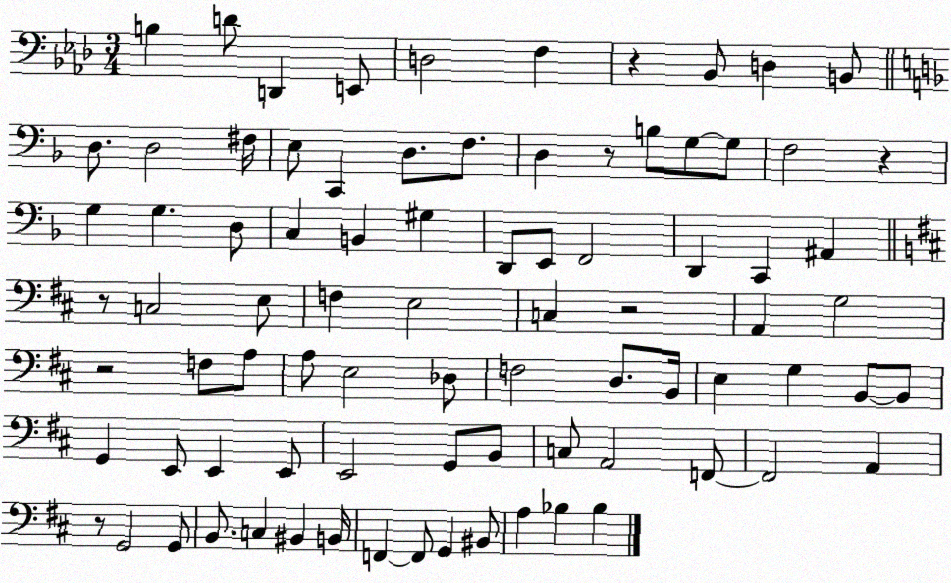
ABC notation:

X:1
T:
M:3/4
L:1/8
K:Ab clef=bass
=B,2 =D =D,,2 =E,, | =D,4 F,2 | z2 B,, =D,2 =B,, ||
K:F clef=bass
D,3/2 D,4 ^F,/2 | E, C,,2 D,3/2 F,3/2 | D,2 z =B, G,- G, | F,4 z2 |
G,2 G,3 D, | C,2 =B,,2 ^G,2 | D,, E,, F,,4 | D,,2 C,,2 ^A,,2 ||
K:Bm clef=bass
z =C,4 E, | =F,2 E,4 | =C,2 z4 | A,,2 G,4 |
z4 =F, A, | A, E,4 _D, | =F,4 D,3/2 B,,/2 | E,2 G,2 B,,- B,, |
G,,2 E,, E,,2 E,, | E,,4 G,, B,, | =C, A,,4 =F,,- | =F,,4 A,,2 |
z G,,4 G,, | B,,3/2 =C,2 ^B,,2 =B,,/2 | =F,,2- =F,, G,,2 ^B,, | A,2 _B,2 _B,2 |]